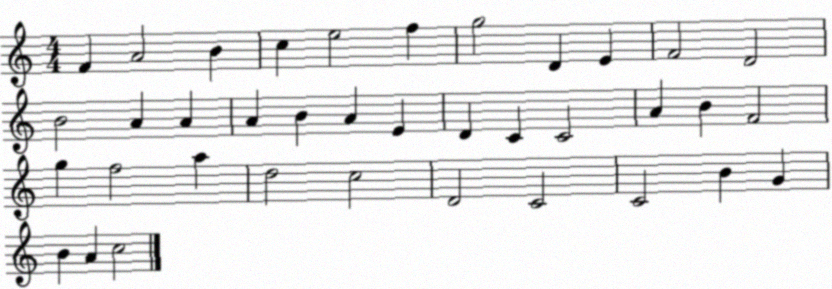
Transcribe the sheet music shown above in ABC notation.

X:1
T:
M:4/4
L:1/8
K:C
F2 A4 B2 | c2 e4 f2 | g4 D2 E2 | F4 D4 |
B4 A2 A2 | A2 B2 A2 E2 | D2 C2 C4 | A2 B2 F4 |
g2 f4 a2 | d4 c4 | D4 C4 | C4 B2 G2 |
B2 A2 c4 |]